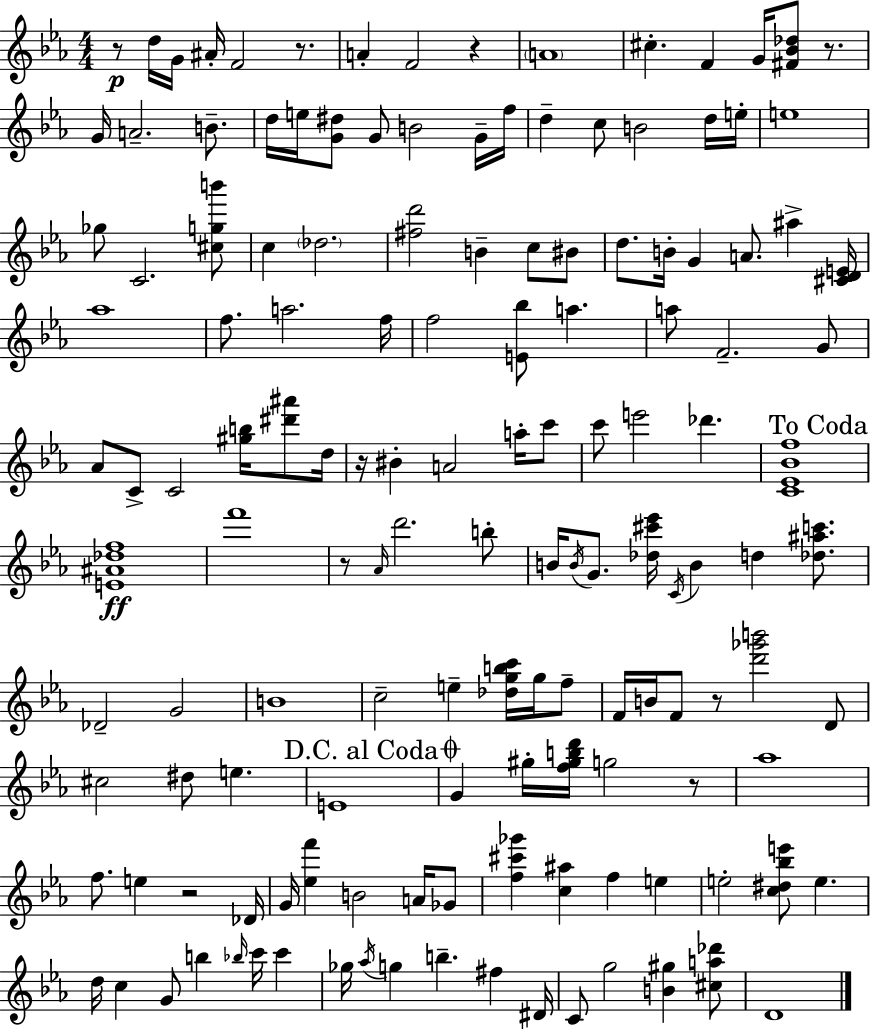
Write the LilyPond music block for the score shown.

{
  \clef treble
  \numericTimeSignature
  \time 4/4
  \key c \minor
  r8\p d''16 g'16 ais'16-. f'2 r8. | a'4-. f'2 r4 | \parenthesize a'1 | cis''4.-. f'4 g'16 <fis' bes' des''>8 r8. | \break g'16 a'2.-- b'8.-- | d''16 e''16 <g' dis''>8 g'8 b'2 g'16-- f''16 | d''4-- c''8 b'2 d''16 e''16-. | e''1 | \break ges''8 c'2. <cis'' g'' b'''>8 | c''4 \parenthesize des''2. | <fis'' d'''>2 b'4-- c''8 bis'8 | d''8. b'16-. g'4 a'8. ais''4-> <cis' d' e'>16 | \break aes''1 | f''8. a''2. f''16 | f''2 <e' bes''>8 a''4. | a''8 f'2.-- g'8 | \break aes'8 c'8-> c'2 <gis'' b''>16 <dis''' ais'''>8 d''16 | r16 bis'4-. a'2 a''16-. c'''8 | c'''8 e'''2 des'''4. | <c' ees' bes' f''>1 | \break \once \override Score.RehearsalMark.break-visibility = #begin-of-line-invisible \once \override Score.RehearsalMark.self-alignment-X = #RIGHT \mark "To Coda" <e' ais' des'' f''>1\ff | f'''1 | r8 \grace { aes'16 } d'''2. b''8-. | b'16 \acciaccatura { b'16 } g'8. <des'' cis''' ees'''>16 \acciaccatura { c'16 } b'4 d''4 <des'' ais'' c'''>8. | \break des'2-- g'2 | b'1 | c''2-- e''4-- <des'' g'' b'' c'''>16 g''16 f''8-- | f'16 b'16 f'8 r8 <d''' ges''' b'''>2 d'8 | \break cis''2 dis''8 e''4. | e'1 | \once \override Score.RehearsalMark.break-visibility = #begin-of-line-invisible \once \override Score.RehearsalMark.self-alignment-X = #RIGHT \mark "D.C. al Coda" <>^\markup { \musicglyph "scripts.coda" } g'4 gis''16-. <f'' gis'' b'' d'''>16 g''2 r8 | aes''1 | \break f''8. e''4 r2 des'16 | g'16 <ees'' f'''>4 b'2 a'16 ges'8 | <f'' cis''' ges'''>4 <c'' ais''>4 f''4 e''4 | e''2-. <c'' dis'' bes'' e'''>8 e''4. | \break d''16 c''4 g'8 b''4 \grace { bes''16 } c'''16 c'''4 | ges''16 \acciaccatura { aes''16 } g''4 b''4.-- fis''4 dis'16 | c'8 g''2 <b' gis''>4 <cis'' a'' des'''>8 | d'1 | \break \bar "|."
}